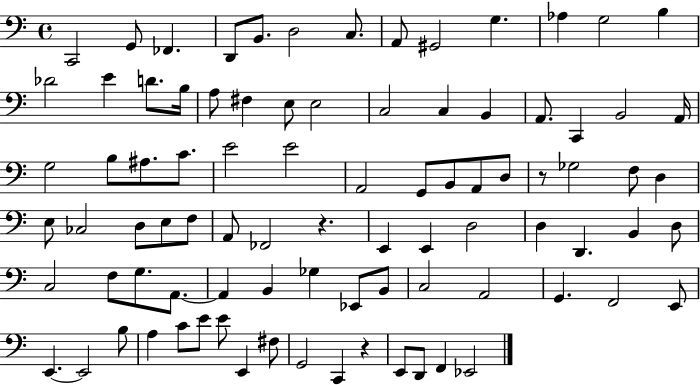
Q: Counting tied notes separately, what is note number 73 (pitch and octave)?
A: B3